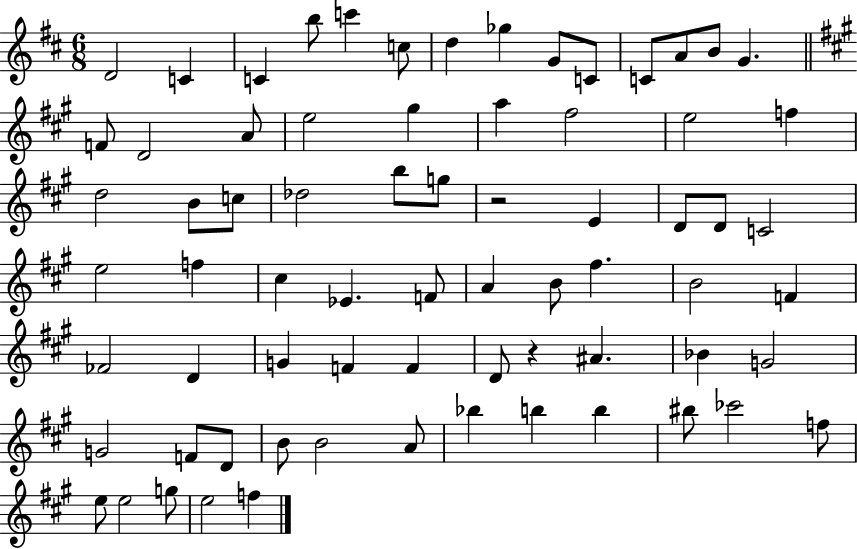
X:1
T:
M:6/8
L:1/8
K:D
D4 =C2 | =C2 b =c'2 =c | d2 _g2 =G =C | =C A B G3 ||
K:A
=F D4 A | e4 g2 | a2 f4 | e4 =f2 |
d4 B =c | _d4 b =g | z4 E2 | D D =C4 |
e4 =f2 | c2 _E3 =F | A2 B f3 | B4 =F2 |
_F4 D2 | =G2 =F2 =F2 | D z2 ^A3 | _B2 =G4 |
=G4 =F D | B B4 A | _b2 =b2 =b2 | ^b _c'4 =f |
e e4 =g | e4 =f2 |]